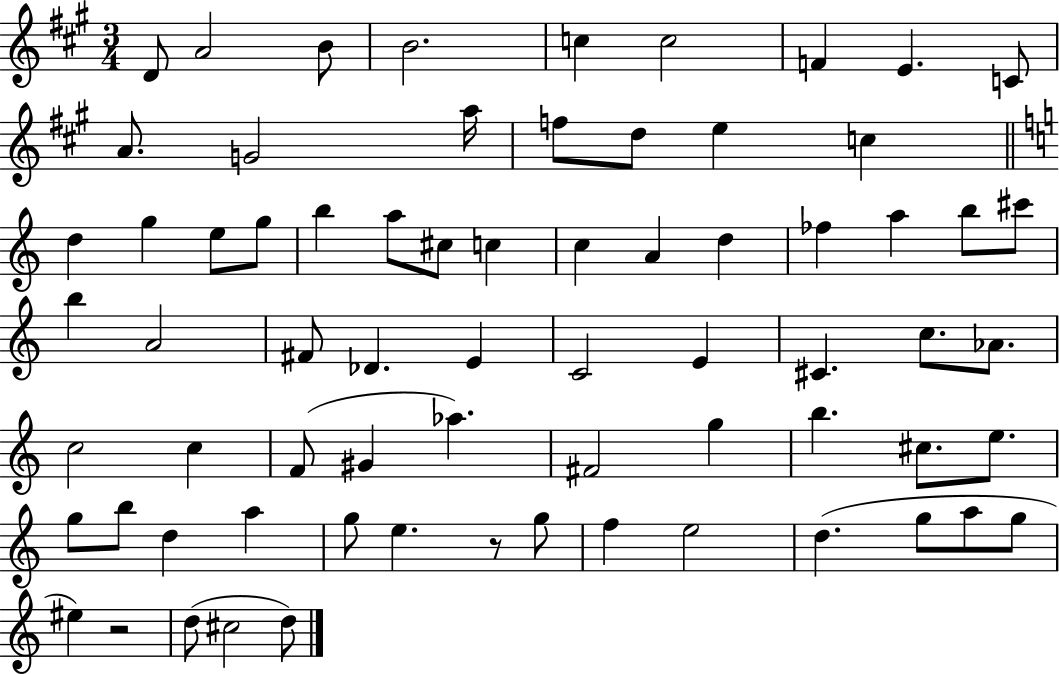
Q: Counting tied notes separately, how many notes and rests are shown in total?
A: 70